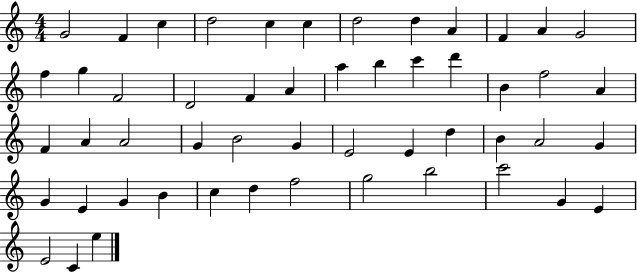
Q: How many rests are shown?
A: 0